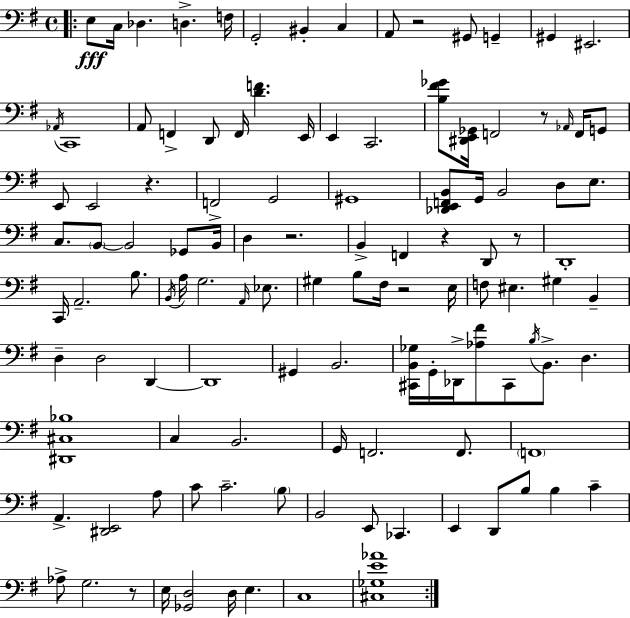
X:1
T:
M:C
L:1/8
K:G clef=bass
|: !fff!E, C,/2 _D,3 !accent!=D,3 =F,/2 | .G,,4 .^B,,2 C,2 | A,, z4 ^G,, !tenuto!=G,,2 | ^G,,2 ^E,,6 |
{/_A,,/2} C,,8 | A,, !accent!=F,,2 D,, =F,,/2 [D=F]3 E,,/2 | E,,2 C,,6 | [B,F_G] [^D,,E,,_G,,]/2 =F,,4 z {_A,,/2} =F,,/2 =G,, |
E,, E,,4 z3 | !accent!=F,,4 G,,4 | ^G,,8 | [_D,,E,,=F,,B,,] G,,/2 B,,4 =D, E,3/2 |
C,3/2 B,,- B,,4 _G,, B,,/2 | D,2 z6 | !accent!B,,2 =F,,2 z2 D,, z | .D,,8 |
C,,/2 !tenuto!A,,6 B,3/2 | {/B,,/2} A,/2 G,6 {A,,/2} _E,3/2 | ^G,2 B, F,/2 z4 E,/2 | =F, ^E,3 ^G,2 !tenuto!B,,2 |
!tenuto!D,2 D,4 D,,2- | D,,8 | ^G,,2 B,,6 | [^C,,B,,_G,]/2 .=G,,/2 !accent!_D,,/2 [_A,F] ^C,, {/B,/2} !accent!B,,3/2 =D,3 |
[^D,,^C,_B,]8 | C,2 B,,6 | G,,/2 =F,,6 =F,,3/2 | =F,,8 |
!accent!A,,3 [^D,,E,,]4 A, | C !tenuto!C6 B, | B,,4 E,, _C,,3 | E,,2 D,, B, B,2 !tenuto!C2 |
!accent!_A, G,6 z | E,/2 [_G,,D,]4 D,/2 E,3 | C,8 | [^C,_G,E_A]8 :|